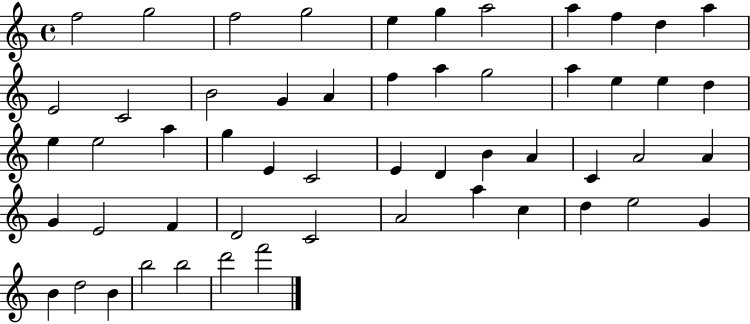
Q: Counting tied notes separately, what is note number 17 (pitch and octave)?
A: F5